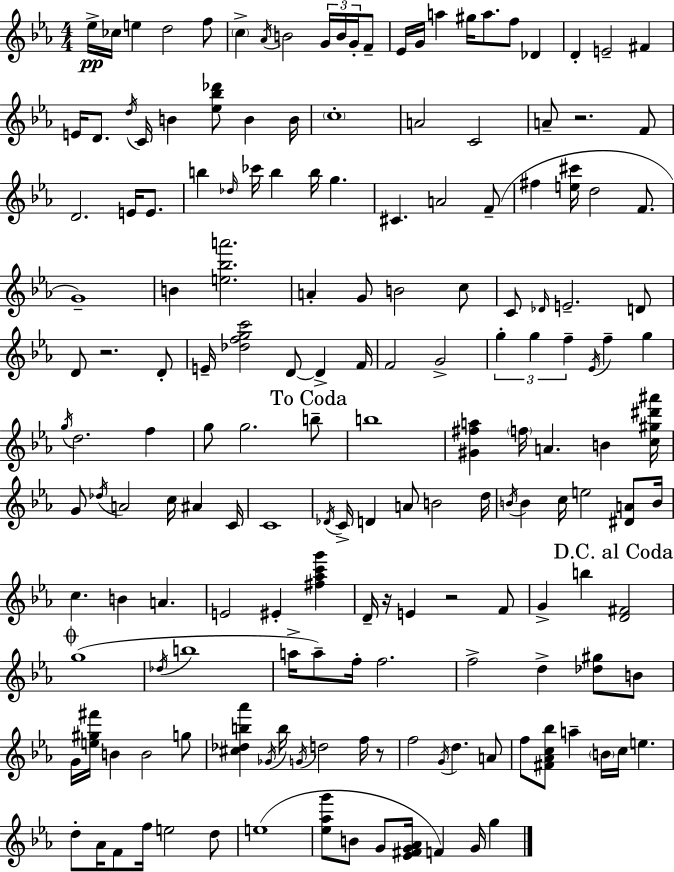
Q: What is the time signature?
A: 4/4